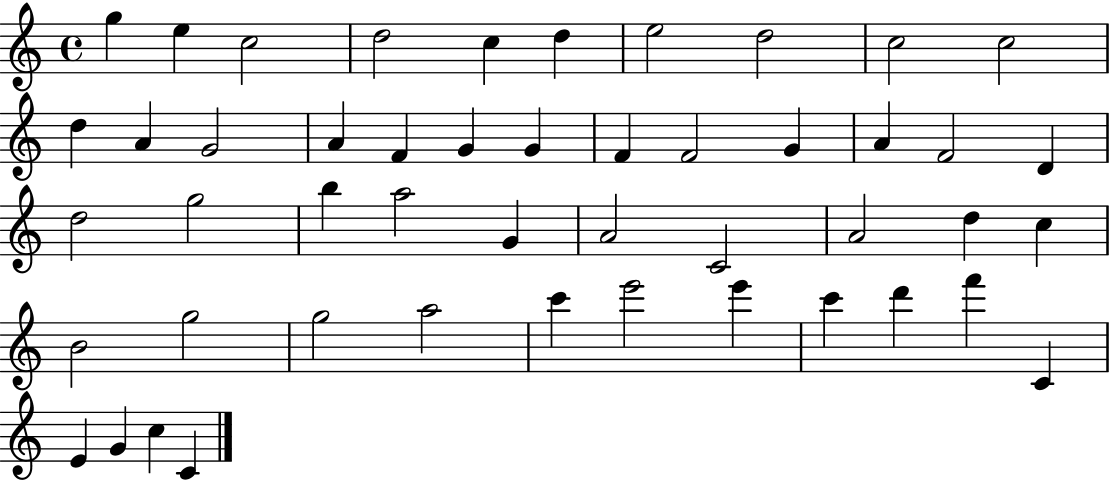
G5/q E5/q C5/h D5/h C5/q D5/q E5/h D5/h C5/h C5/h D5/q A4/q G4/h A4/q F4/q G4/q G4/q F4/q F4/h G4/q A4/q F4/h D4/q D5/h G5/h B5/q A5/h G4/q A4/h C4/h A4/h D5/q C5/q B4/h G5/h G5/h A5/h C6/q E6/h E6/q C6/q D6/q F6/q C4/q E4/q G4/q C5/q C4/q